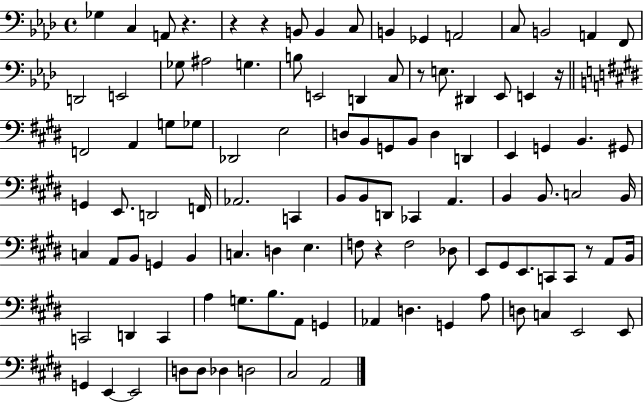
Gb3/q C3/q A2/e R/q. R/q R/q B2/e B2/q C3/e B2/q Gb2/q A2/h C3/e B2/h A2/q F2/e D2/h E2/h Gb3/e A#3/h G3/q. B3/e E2/h D2/q C3/e R/e E3/e. D#2/q Eb2/e E2/q R/s F2/h A2/q G3/e Gb3/e Db2/h E3/h D3/e B2/e G2/e B2/e D3/q D2/q E2/q G2/q B2/q. G#2/e G2/q E2/e. D2/h F2/s Ab2/h. C2/q B2/e B2/e D2/e Cb2/q A2/q. B2/q B2/e. C3/h B2/s C3/q A2/e B2/e G2/q B2/q C3/q. D3/q E3/q. F3/e R/q F3/h Db3/e E2/e G#2/e E2/e. C2/e C2/e R/e A2/e B2/s C2/h D2/q C2/q A3/q G3/e. B3/e. A2/e G2/q Ab2/q D3/q. G2/q A3/e D3/e C3/q E2/h E2/e G2/q E2/q E2/h D3/e D3/e Db3/q D3/h C#3/h A2/h